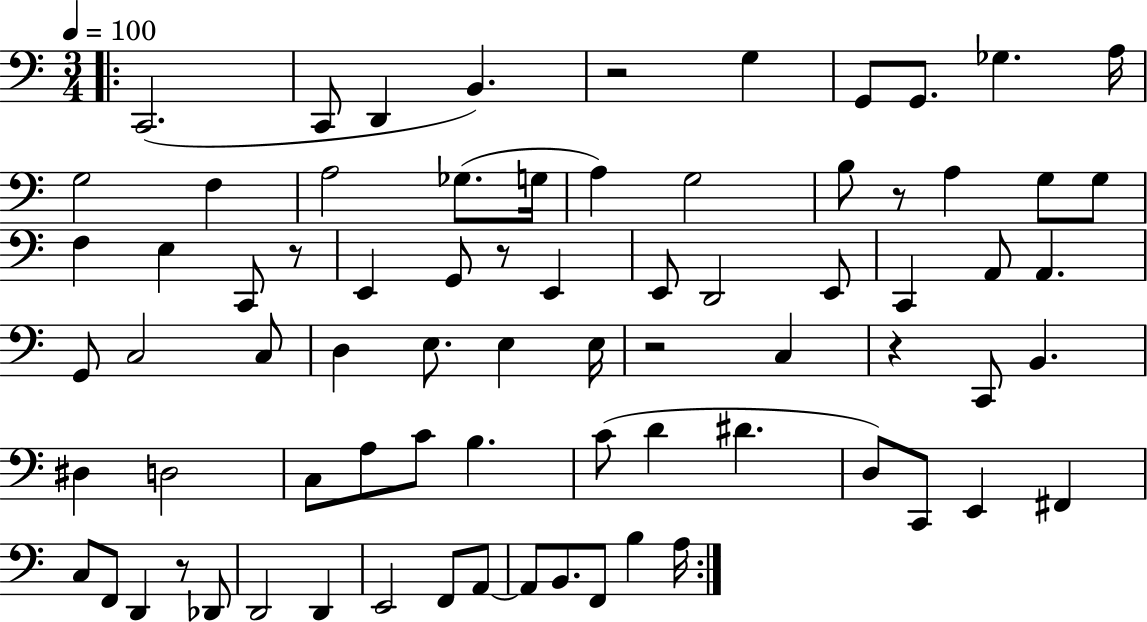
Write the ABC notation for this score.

X:1
T:
M:3/4
L:1/8
Q:1/4=100
K:C clef=bass
|: (C,,6 | C,, D,,2 B,,3) | z4 G,2 | G,, G,,3/2 _G,3 A,/2 |
G,4 F,2 | A,4 (_G,3/2 =G,/2 | A,2) G,4 | B, z A,2 G, G, |
F,2 E,2 C,, z | E,,2 G,, z E,,2 | E,, D,,4 E,, | C,,2 A,, A,,3 |
G,, C,4 C, | D,2 E,3/2 E,2 E,/2 | z4 C,2 | z2 C,, B,,3 |
^D,2 =D,4 | C, A, C B,3 | (C D2 ^D3 | D,) C,, E,,2 ^F,,2 |
C, F,, D,,2 z _D,, | D,,4 D,,2 | E,,4 F,, A,,- | A,, B,,3/2 F,, B,2 A,/2 :|